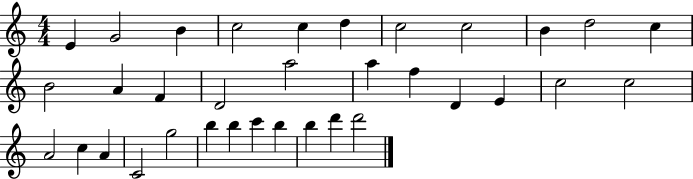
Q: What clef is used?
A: treble